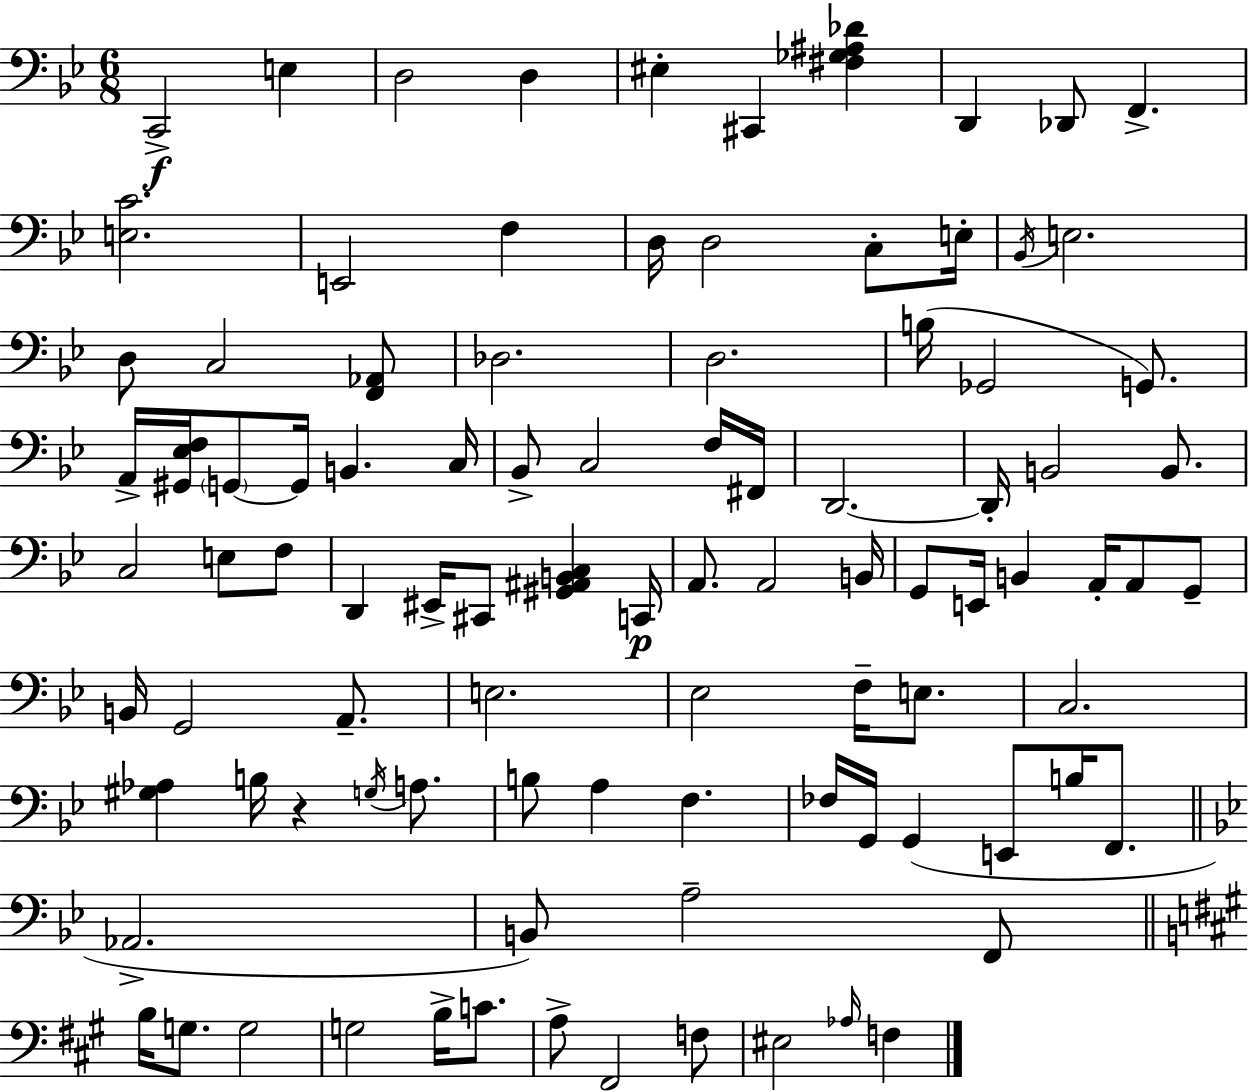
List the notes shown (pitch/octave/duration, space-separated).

C2/h E3/q D3/h D3/q E#3/q C#2/q [F#3,Gb3,A#3,Db4]/q D2/q Db2/e F2/q. [E3,C4]/h. E2/h F3/q D3/s D3/h C3/e E3/s {Bb2/s} E3/h. D3/e C3/h [F2,Ab2]/e Db3/h. D3/h. B3/s Gb2/h G2/e. A2/s [G#2,Eb3,F3]/s G2/e G2/s B2/q. C3/s Bb2/e C3/h F3/s F#2/s D2/h. D2/s B2/h B2/e. C3/h E3/e F3/e D2/q E#2/s C#2/e [G#2,A#2,B2,C3]/q C2/s A2/e. A2/h B2/s G2/e E2/s B2/q A2/s A2/e G2/e B2/s G2/h A2/e. E3/h. Eb3/h F3/s E3/e. C3/h. [G#3,Ab3]/q B3/s R/q {G3/s} A3/e. B3/e A3/q F3/q. Fb3/s G2/s G2/q E2/e B3/s F2/e. Ab2/h. B2/e A3/h F2/e B3/s G3/e. G3/h G3/h B3/s C4/e. A3/e F#2/h F3/e E#3/h {Ab3/s} F3/q